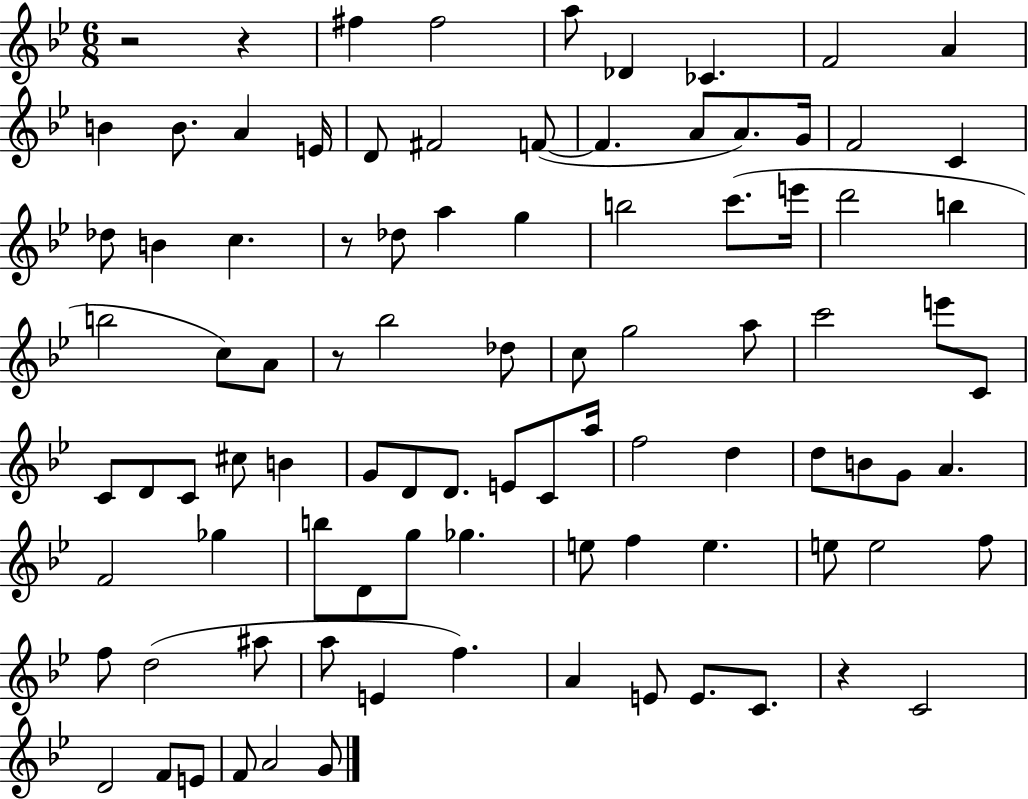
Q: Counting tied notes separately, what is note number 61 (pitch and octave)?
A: Gb5